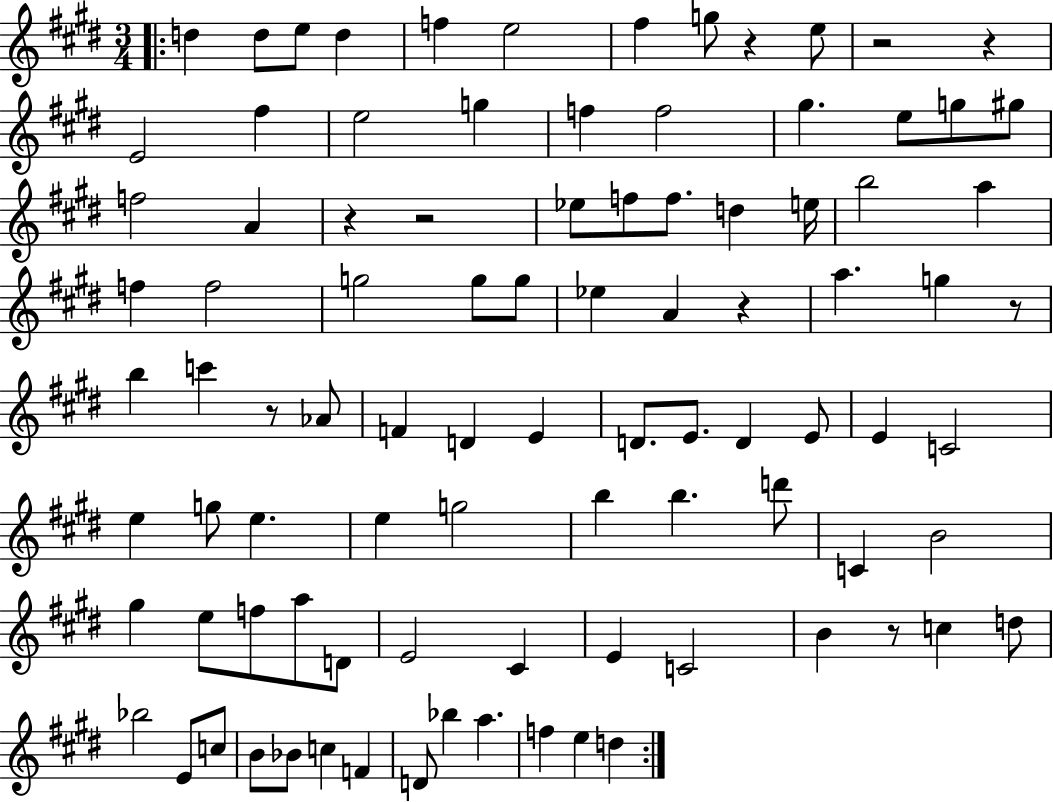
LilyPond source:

{
  \clef treble
  \numericTimeSignature
  \time 3/4
  \key e \major
  \repeat volta 2 { \bar ".|:" d''4 d''8 e''8 d''4 | f''4 e''2 | fis''4 g''8 r4 e''8 | r2 r4 | \break e'2 fis''4 | e''2 g''4 | f''4 f''2 | gis''4. e''8 g''8 gis''8 | \break f''2 a'4 | r4 r2 | ees''8 f''8 f''8. d''4 e''16 | b''2 a''4 | \break f''4 f''2 | g''2 g''8 g''8 | ees''4 a'4 r4 | a''4. g''4 r8 | \break b''4 c'''4 r8 aes'8 | f'4 d'4 e'4 | d'8. e'8. d'4 e'8 | e'4 c'2 | \break e''4 g''8 e''4. | e''4 g''2 | b''4 b''4. d'''8 | c'4 b'2 | \break gis''4 e''8 f''8 a''8 d'8 | e'2 cis'4 | e'4 c'2 | b'4 r8 c''4 d''8 | \break bes''2 e'8 c''8 | b'8 bes'8 c''4 f'4 | d'8 bes''4 a''4. | f''4 e''4 d''4 | \break }
}